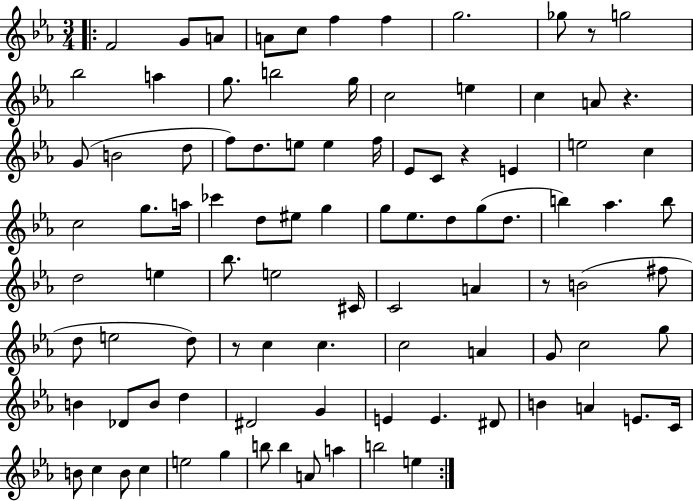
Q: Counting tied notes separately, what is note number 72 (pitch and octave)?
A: G4